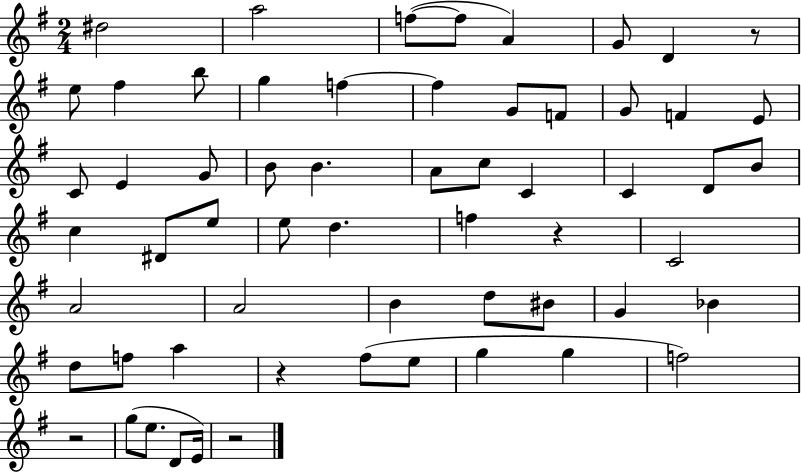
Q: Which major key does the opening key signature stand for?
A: G major